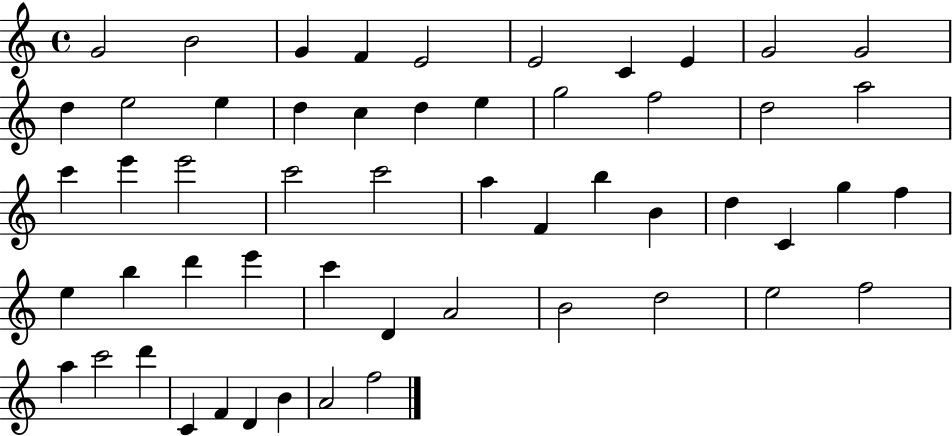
X:1
T:
M:C
L:1/8
K:C
G4 B4 | G2 F2 E4 | E4 C2 E2 | G4 G4 |
d2 e4 e2 | d2 c2 d2 e2 | g4 f4 | d4 a4 |
c'2 e'2 e'4 | c'4 c'4 | a2 F2 b2 B2 | d2 C2 g2 f2 |
e2 b2 d'2 e'2 | c'2 D2 A4 | B4 d4 | e4 f4 |
a2 c'4 d'2 | C2 F2 D2 B2 | A4 f4 |]